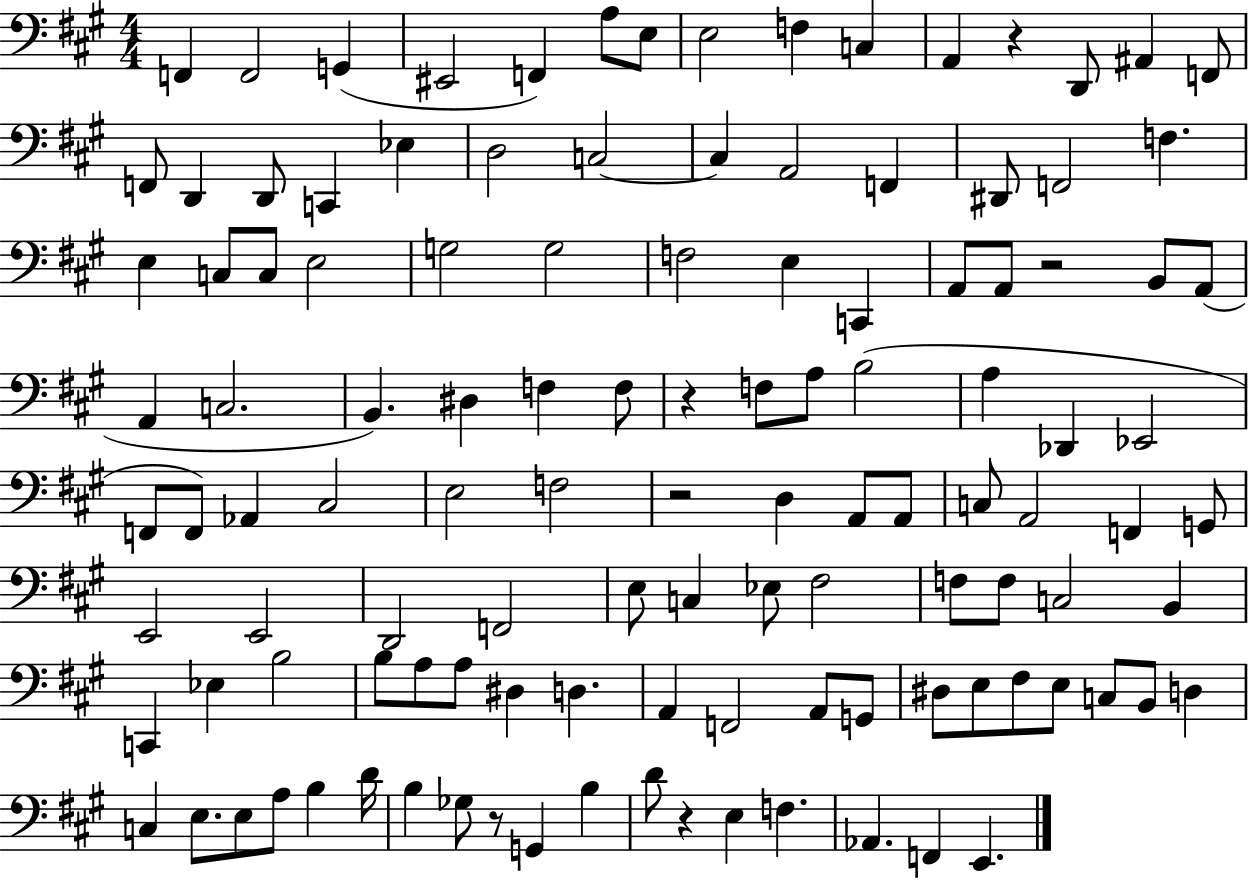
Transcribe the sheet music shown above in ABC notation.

X:1
T:
M:4/4
L:1/8
K:A clef=bass
=F,,2 =F,,4 (=G,,2 | ^E,,4 =F,,2) A, =E, | E,4 =F,2 =C,2 | A,,2 z2 D,, ^A,,2 =F,, |
=F,, D,,2 D,, =C,,2 _E,2 | D,4 =C,4- | =C,2 A,,4 =F,,2 | ^D,, =F,,4 =F,3 |
E,2 =C, =C, E,4 | =G,4 =G,4 | =F,4 E,2 =C,,2 | A,, A,, z4 B,, (A,, |
A,,2 =C,6 | B,,3) ^D,2 =F,2 =F, | z2 =F, A, (B,4 | A,2 _D,,2 _E,,4 |
=F,, =F,,) _A,,2 C,4 | E,4 =F,4 | z4 D,2 A,, A,, | =C, A,,4 =F,,2 =G,, |
E,,4 E,,4 | D,,4 =F,,4 | E, =C,2 _E, F,4 | =F, =F, =C,4 B,,2 |
=C,,2 _E,2 B,4 | B, A, A, ^D,2 =D,3 | A,,2 =F,,4 A,, =G,, | ^D, E, F, E, =C, B,, =D,2 |
=C,2 E,3/2 E, A, B,2 D/2 | B,2 _G, z =G,,2 B,2 | D z2 E,2 =F,3 | _A,,3 =F,,2 E,,3 |]